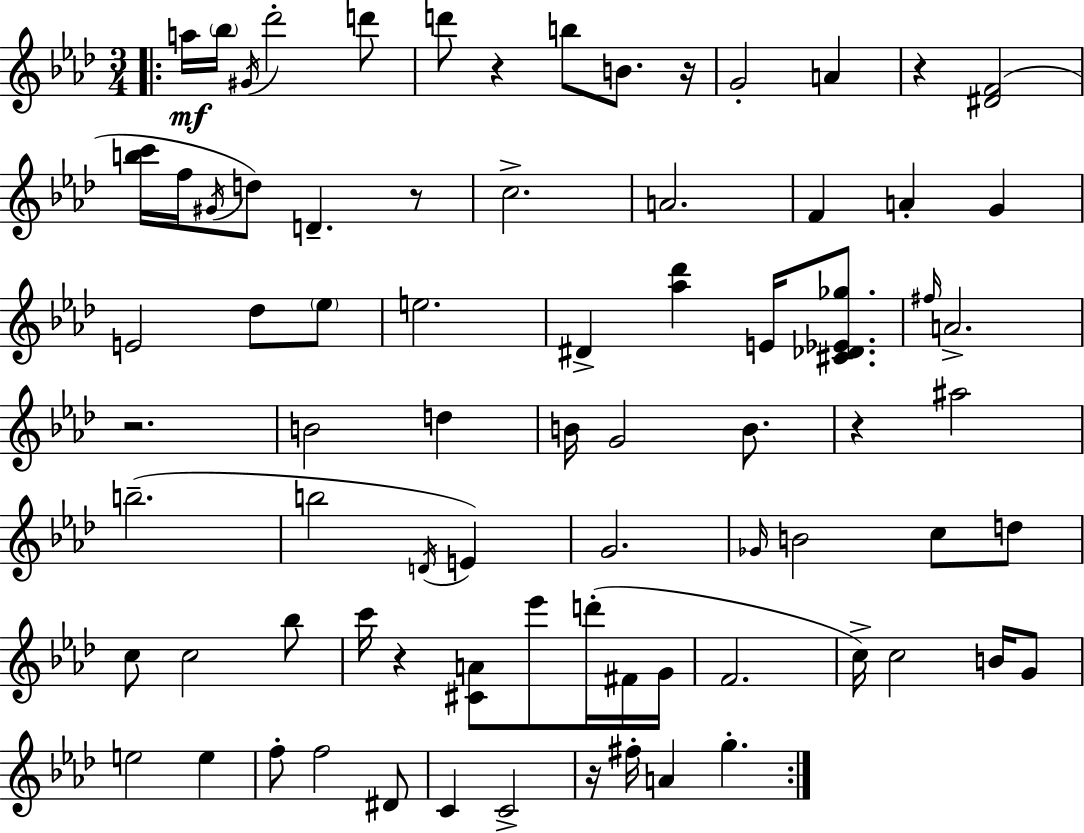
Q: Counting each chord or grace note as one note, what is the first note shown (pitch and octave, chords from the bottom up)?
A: A5